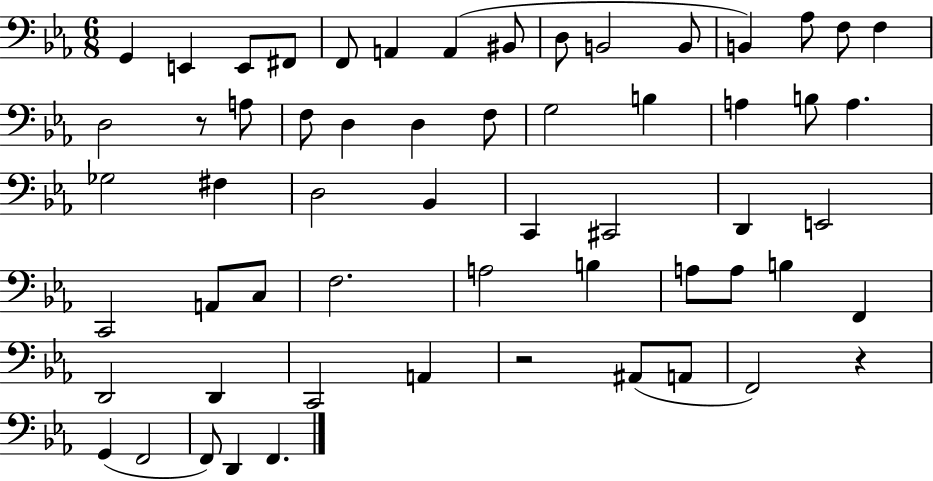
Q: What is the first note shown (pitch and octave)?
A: G2